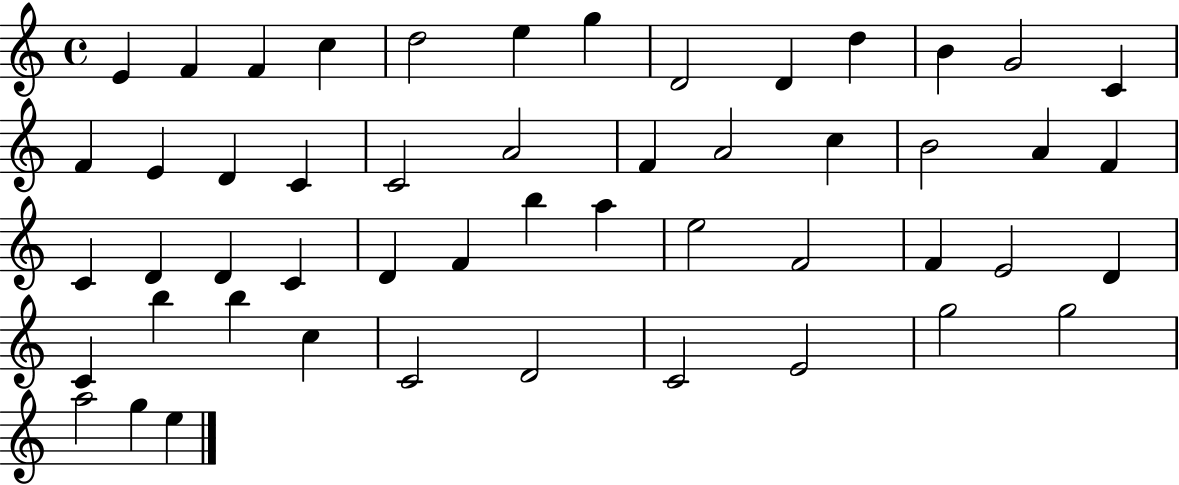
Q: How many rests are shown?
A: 0